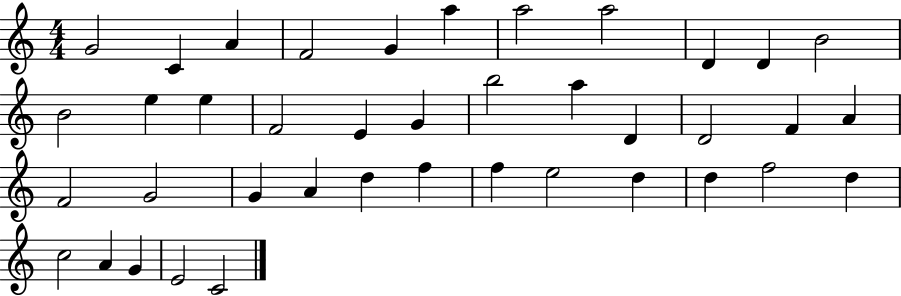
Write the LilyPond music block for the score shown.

{
  \clef treble
  \numericTimeSignature
  \time 4/4
  \key c \major
  g'2 c'4 a'4 | f'2 g'4 a''4 | a''2 a''2 | d'4 d'4 b'2 | \break b'2 e''4 e''4 | f'2 e'4 g'4 | b''2 a''4 d'4 | d'2 f'4 a'4 | \break f'2 g'2 | g'4 a'4 d''4 f''4 | f''4 e''2 d''4 | d''4 f''2 d''4 | \break c''2 a'4 g'4 | e'2 c'2 | \bar "|."
}